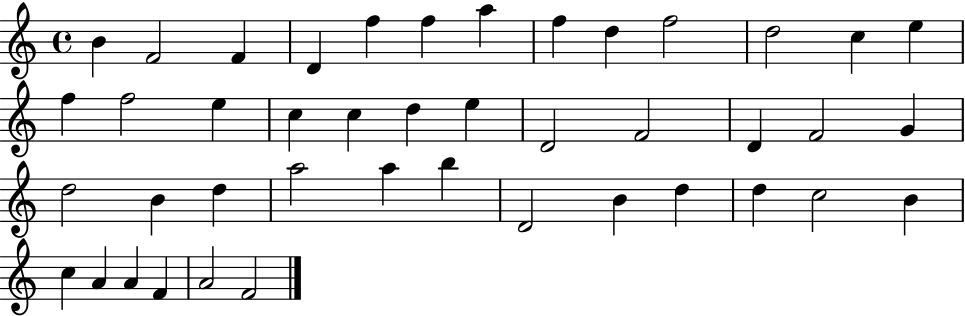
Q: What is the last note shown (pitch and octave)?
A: F4